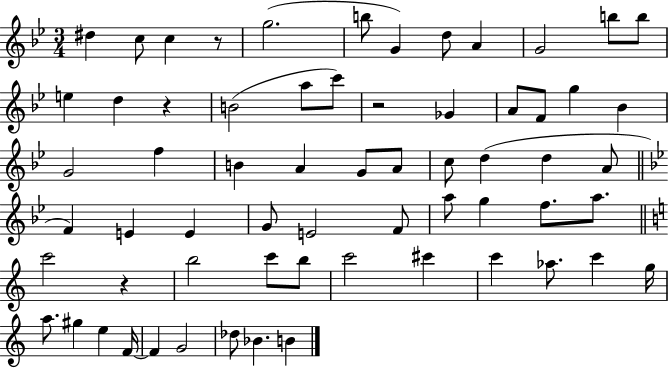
{
  \clef treble
  \numericTimeSignature
  \time 3/4
  \key bes \major
  dis''4 c''8 c''4 r8 | g''2.( | b''8 g'4) d''8 a'4 | g'2 b''8 b''8 | \break e''4 d''4 r4 | b'2( a''8 c'''8) | r2 ges'4 | a'8 f'8 g''4 bes'4 | \break g'2 f''4 | b'4 a'4 g'8 a'8 | c''8 d''4( d''4 a'8 | \bar "||" \break \key bes \major f'4) e'4 e'4 | g'8 e'2 f'8 | a''8 g''4 f''8. a''8. | \bar "||" \break \key c \major c'''2 r4 | b''2 c'''8 b''8 | c'''2 cis'''4 | c'''4 aes''8. c'''4 g''16 | \break a''8. gis''4 e''4 f'16~ | f'4 g'2 | des''8 bes'4. b'4 | \bar "|."
}